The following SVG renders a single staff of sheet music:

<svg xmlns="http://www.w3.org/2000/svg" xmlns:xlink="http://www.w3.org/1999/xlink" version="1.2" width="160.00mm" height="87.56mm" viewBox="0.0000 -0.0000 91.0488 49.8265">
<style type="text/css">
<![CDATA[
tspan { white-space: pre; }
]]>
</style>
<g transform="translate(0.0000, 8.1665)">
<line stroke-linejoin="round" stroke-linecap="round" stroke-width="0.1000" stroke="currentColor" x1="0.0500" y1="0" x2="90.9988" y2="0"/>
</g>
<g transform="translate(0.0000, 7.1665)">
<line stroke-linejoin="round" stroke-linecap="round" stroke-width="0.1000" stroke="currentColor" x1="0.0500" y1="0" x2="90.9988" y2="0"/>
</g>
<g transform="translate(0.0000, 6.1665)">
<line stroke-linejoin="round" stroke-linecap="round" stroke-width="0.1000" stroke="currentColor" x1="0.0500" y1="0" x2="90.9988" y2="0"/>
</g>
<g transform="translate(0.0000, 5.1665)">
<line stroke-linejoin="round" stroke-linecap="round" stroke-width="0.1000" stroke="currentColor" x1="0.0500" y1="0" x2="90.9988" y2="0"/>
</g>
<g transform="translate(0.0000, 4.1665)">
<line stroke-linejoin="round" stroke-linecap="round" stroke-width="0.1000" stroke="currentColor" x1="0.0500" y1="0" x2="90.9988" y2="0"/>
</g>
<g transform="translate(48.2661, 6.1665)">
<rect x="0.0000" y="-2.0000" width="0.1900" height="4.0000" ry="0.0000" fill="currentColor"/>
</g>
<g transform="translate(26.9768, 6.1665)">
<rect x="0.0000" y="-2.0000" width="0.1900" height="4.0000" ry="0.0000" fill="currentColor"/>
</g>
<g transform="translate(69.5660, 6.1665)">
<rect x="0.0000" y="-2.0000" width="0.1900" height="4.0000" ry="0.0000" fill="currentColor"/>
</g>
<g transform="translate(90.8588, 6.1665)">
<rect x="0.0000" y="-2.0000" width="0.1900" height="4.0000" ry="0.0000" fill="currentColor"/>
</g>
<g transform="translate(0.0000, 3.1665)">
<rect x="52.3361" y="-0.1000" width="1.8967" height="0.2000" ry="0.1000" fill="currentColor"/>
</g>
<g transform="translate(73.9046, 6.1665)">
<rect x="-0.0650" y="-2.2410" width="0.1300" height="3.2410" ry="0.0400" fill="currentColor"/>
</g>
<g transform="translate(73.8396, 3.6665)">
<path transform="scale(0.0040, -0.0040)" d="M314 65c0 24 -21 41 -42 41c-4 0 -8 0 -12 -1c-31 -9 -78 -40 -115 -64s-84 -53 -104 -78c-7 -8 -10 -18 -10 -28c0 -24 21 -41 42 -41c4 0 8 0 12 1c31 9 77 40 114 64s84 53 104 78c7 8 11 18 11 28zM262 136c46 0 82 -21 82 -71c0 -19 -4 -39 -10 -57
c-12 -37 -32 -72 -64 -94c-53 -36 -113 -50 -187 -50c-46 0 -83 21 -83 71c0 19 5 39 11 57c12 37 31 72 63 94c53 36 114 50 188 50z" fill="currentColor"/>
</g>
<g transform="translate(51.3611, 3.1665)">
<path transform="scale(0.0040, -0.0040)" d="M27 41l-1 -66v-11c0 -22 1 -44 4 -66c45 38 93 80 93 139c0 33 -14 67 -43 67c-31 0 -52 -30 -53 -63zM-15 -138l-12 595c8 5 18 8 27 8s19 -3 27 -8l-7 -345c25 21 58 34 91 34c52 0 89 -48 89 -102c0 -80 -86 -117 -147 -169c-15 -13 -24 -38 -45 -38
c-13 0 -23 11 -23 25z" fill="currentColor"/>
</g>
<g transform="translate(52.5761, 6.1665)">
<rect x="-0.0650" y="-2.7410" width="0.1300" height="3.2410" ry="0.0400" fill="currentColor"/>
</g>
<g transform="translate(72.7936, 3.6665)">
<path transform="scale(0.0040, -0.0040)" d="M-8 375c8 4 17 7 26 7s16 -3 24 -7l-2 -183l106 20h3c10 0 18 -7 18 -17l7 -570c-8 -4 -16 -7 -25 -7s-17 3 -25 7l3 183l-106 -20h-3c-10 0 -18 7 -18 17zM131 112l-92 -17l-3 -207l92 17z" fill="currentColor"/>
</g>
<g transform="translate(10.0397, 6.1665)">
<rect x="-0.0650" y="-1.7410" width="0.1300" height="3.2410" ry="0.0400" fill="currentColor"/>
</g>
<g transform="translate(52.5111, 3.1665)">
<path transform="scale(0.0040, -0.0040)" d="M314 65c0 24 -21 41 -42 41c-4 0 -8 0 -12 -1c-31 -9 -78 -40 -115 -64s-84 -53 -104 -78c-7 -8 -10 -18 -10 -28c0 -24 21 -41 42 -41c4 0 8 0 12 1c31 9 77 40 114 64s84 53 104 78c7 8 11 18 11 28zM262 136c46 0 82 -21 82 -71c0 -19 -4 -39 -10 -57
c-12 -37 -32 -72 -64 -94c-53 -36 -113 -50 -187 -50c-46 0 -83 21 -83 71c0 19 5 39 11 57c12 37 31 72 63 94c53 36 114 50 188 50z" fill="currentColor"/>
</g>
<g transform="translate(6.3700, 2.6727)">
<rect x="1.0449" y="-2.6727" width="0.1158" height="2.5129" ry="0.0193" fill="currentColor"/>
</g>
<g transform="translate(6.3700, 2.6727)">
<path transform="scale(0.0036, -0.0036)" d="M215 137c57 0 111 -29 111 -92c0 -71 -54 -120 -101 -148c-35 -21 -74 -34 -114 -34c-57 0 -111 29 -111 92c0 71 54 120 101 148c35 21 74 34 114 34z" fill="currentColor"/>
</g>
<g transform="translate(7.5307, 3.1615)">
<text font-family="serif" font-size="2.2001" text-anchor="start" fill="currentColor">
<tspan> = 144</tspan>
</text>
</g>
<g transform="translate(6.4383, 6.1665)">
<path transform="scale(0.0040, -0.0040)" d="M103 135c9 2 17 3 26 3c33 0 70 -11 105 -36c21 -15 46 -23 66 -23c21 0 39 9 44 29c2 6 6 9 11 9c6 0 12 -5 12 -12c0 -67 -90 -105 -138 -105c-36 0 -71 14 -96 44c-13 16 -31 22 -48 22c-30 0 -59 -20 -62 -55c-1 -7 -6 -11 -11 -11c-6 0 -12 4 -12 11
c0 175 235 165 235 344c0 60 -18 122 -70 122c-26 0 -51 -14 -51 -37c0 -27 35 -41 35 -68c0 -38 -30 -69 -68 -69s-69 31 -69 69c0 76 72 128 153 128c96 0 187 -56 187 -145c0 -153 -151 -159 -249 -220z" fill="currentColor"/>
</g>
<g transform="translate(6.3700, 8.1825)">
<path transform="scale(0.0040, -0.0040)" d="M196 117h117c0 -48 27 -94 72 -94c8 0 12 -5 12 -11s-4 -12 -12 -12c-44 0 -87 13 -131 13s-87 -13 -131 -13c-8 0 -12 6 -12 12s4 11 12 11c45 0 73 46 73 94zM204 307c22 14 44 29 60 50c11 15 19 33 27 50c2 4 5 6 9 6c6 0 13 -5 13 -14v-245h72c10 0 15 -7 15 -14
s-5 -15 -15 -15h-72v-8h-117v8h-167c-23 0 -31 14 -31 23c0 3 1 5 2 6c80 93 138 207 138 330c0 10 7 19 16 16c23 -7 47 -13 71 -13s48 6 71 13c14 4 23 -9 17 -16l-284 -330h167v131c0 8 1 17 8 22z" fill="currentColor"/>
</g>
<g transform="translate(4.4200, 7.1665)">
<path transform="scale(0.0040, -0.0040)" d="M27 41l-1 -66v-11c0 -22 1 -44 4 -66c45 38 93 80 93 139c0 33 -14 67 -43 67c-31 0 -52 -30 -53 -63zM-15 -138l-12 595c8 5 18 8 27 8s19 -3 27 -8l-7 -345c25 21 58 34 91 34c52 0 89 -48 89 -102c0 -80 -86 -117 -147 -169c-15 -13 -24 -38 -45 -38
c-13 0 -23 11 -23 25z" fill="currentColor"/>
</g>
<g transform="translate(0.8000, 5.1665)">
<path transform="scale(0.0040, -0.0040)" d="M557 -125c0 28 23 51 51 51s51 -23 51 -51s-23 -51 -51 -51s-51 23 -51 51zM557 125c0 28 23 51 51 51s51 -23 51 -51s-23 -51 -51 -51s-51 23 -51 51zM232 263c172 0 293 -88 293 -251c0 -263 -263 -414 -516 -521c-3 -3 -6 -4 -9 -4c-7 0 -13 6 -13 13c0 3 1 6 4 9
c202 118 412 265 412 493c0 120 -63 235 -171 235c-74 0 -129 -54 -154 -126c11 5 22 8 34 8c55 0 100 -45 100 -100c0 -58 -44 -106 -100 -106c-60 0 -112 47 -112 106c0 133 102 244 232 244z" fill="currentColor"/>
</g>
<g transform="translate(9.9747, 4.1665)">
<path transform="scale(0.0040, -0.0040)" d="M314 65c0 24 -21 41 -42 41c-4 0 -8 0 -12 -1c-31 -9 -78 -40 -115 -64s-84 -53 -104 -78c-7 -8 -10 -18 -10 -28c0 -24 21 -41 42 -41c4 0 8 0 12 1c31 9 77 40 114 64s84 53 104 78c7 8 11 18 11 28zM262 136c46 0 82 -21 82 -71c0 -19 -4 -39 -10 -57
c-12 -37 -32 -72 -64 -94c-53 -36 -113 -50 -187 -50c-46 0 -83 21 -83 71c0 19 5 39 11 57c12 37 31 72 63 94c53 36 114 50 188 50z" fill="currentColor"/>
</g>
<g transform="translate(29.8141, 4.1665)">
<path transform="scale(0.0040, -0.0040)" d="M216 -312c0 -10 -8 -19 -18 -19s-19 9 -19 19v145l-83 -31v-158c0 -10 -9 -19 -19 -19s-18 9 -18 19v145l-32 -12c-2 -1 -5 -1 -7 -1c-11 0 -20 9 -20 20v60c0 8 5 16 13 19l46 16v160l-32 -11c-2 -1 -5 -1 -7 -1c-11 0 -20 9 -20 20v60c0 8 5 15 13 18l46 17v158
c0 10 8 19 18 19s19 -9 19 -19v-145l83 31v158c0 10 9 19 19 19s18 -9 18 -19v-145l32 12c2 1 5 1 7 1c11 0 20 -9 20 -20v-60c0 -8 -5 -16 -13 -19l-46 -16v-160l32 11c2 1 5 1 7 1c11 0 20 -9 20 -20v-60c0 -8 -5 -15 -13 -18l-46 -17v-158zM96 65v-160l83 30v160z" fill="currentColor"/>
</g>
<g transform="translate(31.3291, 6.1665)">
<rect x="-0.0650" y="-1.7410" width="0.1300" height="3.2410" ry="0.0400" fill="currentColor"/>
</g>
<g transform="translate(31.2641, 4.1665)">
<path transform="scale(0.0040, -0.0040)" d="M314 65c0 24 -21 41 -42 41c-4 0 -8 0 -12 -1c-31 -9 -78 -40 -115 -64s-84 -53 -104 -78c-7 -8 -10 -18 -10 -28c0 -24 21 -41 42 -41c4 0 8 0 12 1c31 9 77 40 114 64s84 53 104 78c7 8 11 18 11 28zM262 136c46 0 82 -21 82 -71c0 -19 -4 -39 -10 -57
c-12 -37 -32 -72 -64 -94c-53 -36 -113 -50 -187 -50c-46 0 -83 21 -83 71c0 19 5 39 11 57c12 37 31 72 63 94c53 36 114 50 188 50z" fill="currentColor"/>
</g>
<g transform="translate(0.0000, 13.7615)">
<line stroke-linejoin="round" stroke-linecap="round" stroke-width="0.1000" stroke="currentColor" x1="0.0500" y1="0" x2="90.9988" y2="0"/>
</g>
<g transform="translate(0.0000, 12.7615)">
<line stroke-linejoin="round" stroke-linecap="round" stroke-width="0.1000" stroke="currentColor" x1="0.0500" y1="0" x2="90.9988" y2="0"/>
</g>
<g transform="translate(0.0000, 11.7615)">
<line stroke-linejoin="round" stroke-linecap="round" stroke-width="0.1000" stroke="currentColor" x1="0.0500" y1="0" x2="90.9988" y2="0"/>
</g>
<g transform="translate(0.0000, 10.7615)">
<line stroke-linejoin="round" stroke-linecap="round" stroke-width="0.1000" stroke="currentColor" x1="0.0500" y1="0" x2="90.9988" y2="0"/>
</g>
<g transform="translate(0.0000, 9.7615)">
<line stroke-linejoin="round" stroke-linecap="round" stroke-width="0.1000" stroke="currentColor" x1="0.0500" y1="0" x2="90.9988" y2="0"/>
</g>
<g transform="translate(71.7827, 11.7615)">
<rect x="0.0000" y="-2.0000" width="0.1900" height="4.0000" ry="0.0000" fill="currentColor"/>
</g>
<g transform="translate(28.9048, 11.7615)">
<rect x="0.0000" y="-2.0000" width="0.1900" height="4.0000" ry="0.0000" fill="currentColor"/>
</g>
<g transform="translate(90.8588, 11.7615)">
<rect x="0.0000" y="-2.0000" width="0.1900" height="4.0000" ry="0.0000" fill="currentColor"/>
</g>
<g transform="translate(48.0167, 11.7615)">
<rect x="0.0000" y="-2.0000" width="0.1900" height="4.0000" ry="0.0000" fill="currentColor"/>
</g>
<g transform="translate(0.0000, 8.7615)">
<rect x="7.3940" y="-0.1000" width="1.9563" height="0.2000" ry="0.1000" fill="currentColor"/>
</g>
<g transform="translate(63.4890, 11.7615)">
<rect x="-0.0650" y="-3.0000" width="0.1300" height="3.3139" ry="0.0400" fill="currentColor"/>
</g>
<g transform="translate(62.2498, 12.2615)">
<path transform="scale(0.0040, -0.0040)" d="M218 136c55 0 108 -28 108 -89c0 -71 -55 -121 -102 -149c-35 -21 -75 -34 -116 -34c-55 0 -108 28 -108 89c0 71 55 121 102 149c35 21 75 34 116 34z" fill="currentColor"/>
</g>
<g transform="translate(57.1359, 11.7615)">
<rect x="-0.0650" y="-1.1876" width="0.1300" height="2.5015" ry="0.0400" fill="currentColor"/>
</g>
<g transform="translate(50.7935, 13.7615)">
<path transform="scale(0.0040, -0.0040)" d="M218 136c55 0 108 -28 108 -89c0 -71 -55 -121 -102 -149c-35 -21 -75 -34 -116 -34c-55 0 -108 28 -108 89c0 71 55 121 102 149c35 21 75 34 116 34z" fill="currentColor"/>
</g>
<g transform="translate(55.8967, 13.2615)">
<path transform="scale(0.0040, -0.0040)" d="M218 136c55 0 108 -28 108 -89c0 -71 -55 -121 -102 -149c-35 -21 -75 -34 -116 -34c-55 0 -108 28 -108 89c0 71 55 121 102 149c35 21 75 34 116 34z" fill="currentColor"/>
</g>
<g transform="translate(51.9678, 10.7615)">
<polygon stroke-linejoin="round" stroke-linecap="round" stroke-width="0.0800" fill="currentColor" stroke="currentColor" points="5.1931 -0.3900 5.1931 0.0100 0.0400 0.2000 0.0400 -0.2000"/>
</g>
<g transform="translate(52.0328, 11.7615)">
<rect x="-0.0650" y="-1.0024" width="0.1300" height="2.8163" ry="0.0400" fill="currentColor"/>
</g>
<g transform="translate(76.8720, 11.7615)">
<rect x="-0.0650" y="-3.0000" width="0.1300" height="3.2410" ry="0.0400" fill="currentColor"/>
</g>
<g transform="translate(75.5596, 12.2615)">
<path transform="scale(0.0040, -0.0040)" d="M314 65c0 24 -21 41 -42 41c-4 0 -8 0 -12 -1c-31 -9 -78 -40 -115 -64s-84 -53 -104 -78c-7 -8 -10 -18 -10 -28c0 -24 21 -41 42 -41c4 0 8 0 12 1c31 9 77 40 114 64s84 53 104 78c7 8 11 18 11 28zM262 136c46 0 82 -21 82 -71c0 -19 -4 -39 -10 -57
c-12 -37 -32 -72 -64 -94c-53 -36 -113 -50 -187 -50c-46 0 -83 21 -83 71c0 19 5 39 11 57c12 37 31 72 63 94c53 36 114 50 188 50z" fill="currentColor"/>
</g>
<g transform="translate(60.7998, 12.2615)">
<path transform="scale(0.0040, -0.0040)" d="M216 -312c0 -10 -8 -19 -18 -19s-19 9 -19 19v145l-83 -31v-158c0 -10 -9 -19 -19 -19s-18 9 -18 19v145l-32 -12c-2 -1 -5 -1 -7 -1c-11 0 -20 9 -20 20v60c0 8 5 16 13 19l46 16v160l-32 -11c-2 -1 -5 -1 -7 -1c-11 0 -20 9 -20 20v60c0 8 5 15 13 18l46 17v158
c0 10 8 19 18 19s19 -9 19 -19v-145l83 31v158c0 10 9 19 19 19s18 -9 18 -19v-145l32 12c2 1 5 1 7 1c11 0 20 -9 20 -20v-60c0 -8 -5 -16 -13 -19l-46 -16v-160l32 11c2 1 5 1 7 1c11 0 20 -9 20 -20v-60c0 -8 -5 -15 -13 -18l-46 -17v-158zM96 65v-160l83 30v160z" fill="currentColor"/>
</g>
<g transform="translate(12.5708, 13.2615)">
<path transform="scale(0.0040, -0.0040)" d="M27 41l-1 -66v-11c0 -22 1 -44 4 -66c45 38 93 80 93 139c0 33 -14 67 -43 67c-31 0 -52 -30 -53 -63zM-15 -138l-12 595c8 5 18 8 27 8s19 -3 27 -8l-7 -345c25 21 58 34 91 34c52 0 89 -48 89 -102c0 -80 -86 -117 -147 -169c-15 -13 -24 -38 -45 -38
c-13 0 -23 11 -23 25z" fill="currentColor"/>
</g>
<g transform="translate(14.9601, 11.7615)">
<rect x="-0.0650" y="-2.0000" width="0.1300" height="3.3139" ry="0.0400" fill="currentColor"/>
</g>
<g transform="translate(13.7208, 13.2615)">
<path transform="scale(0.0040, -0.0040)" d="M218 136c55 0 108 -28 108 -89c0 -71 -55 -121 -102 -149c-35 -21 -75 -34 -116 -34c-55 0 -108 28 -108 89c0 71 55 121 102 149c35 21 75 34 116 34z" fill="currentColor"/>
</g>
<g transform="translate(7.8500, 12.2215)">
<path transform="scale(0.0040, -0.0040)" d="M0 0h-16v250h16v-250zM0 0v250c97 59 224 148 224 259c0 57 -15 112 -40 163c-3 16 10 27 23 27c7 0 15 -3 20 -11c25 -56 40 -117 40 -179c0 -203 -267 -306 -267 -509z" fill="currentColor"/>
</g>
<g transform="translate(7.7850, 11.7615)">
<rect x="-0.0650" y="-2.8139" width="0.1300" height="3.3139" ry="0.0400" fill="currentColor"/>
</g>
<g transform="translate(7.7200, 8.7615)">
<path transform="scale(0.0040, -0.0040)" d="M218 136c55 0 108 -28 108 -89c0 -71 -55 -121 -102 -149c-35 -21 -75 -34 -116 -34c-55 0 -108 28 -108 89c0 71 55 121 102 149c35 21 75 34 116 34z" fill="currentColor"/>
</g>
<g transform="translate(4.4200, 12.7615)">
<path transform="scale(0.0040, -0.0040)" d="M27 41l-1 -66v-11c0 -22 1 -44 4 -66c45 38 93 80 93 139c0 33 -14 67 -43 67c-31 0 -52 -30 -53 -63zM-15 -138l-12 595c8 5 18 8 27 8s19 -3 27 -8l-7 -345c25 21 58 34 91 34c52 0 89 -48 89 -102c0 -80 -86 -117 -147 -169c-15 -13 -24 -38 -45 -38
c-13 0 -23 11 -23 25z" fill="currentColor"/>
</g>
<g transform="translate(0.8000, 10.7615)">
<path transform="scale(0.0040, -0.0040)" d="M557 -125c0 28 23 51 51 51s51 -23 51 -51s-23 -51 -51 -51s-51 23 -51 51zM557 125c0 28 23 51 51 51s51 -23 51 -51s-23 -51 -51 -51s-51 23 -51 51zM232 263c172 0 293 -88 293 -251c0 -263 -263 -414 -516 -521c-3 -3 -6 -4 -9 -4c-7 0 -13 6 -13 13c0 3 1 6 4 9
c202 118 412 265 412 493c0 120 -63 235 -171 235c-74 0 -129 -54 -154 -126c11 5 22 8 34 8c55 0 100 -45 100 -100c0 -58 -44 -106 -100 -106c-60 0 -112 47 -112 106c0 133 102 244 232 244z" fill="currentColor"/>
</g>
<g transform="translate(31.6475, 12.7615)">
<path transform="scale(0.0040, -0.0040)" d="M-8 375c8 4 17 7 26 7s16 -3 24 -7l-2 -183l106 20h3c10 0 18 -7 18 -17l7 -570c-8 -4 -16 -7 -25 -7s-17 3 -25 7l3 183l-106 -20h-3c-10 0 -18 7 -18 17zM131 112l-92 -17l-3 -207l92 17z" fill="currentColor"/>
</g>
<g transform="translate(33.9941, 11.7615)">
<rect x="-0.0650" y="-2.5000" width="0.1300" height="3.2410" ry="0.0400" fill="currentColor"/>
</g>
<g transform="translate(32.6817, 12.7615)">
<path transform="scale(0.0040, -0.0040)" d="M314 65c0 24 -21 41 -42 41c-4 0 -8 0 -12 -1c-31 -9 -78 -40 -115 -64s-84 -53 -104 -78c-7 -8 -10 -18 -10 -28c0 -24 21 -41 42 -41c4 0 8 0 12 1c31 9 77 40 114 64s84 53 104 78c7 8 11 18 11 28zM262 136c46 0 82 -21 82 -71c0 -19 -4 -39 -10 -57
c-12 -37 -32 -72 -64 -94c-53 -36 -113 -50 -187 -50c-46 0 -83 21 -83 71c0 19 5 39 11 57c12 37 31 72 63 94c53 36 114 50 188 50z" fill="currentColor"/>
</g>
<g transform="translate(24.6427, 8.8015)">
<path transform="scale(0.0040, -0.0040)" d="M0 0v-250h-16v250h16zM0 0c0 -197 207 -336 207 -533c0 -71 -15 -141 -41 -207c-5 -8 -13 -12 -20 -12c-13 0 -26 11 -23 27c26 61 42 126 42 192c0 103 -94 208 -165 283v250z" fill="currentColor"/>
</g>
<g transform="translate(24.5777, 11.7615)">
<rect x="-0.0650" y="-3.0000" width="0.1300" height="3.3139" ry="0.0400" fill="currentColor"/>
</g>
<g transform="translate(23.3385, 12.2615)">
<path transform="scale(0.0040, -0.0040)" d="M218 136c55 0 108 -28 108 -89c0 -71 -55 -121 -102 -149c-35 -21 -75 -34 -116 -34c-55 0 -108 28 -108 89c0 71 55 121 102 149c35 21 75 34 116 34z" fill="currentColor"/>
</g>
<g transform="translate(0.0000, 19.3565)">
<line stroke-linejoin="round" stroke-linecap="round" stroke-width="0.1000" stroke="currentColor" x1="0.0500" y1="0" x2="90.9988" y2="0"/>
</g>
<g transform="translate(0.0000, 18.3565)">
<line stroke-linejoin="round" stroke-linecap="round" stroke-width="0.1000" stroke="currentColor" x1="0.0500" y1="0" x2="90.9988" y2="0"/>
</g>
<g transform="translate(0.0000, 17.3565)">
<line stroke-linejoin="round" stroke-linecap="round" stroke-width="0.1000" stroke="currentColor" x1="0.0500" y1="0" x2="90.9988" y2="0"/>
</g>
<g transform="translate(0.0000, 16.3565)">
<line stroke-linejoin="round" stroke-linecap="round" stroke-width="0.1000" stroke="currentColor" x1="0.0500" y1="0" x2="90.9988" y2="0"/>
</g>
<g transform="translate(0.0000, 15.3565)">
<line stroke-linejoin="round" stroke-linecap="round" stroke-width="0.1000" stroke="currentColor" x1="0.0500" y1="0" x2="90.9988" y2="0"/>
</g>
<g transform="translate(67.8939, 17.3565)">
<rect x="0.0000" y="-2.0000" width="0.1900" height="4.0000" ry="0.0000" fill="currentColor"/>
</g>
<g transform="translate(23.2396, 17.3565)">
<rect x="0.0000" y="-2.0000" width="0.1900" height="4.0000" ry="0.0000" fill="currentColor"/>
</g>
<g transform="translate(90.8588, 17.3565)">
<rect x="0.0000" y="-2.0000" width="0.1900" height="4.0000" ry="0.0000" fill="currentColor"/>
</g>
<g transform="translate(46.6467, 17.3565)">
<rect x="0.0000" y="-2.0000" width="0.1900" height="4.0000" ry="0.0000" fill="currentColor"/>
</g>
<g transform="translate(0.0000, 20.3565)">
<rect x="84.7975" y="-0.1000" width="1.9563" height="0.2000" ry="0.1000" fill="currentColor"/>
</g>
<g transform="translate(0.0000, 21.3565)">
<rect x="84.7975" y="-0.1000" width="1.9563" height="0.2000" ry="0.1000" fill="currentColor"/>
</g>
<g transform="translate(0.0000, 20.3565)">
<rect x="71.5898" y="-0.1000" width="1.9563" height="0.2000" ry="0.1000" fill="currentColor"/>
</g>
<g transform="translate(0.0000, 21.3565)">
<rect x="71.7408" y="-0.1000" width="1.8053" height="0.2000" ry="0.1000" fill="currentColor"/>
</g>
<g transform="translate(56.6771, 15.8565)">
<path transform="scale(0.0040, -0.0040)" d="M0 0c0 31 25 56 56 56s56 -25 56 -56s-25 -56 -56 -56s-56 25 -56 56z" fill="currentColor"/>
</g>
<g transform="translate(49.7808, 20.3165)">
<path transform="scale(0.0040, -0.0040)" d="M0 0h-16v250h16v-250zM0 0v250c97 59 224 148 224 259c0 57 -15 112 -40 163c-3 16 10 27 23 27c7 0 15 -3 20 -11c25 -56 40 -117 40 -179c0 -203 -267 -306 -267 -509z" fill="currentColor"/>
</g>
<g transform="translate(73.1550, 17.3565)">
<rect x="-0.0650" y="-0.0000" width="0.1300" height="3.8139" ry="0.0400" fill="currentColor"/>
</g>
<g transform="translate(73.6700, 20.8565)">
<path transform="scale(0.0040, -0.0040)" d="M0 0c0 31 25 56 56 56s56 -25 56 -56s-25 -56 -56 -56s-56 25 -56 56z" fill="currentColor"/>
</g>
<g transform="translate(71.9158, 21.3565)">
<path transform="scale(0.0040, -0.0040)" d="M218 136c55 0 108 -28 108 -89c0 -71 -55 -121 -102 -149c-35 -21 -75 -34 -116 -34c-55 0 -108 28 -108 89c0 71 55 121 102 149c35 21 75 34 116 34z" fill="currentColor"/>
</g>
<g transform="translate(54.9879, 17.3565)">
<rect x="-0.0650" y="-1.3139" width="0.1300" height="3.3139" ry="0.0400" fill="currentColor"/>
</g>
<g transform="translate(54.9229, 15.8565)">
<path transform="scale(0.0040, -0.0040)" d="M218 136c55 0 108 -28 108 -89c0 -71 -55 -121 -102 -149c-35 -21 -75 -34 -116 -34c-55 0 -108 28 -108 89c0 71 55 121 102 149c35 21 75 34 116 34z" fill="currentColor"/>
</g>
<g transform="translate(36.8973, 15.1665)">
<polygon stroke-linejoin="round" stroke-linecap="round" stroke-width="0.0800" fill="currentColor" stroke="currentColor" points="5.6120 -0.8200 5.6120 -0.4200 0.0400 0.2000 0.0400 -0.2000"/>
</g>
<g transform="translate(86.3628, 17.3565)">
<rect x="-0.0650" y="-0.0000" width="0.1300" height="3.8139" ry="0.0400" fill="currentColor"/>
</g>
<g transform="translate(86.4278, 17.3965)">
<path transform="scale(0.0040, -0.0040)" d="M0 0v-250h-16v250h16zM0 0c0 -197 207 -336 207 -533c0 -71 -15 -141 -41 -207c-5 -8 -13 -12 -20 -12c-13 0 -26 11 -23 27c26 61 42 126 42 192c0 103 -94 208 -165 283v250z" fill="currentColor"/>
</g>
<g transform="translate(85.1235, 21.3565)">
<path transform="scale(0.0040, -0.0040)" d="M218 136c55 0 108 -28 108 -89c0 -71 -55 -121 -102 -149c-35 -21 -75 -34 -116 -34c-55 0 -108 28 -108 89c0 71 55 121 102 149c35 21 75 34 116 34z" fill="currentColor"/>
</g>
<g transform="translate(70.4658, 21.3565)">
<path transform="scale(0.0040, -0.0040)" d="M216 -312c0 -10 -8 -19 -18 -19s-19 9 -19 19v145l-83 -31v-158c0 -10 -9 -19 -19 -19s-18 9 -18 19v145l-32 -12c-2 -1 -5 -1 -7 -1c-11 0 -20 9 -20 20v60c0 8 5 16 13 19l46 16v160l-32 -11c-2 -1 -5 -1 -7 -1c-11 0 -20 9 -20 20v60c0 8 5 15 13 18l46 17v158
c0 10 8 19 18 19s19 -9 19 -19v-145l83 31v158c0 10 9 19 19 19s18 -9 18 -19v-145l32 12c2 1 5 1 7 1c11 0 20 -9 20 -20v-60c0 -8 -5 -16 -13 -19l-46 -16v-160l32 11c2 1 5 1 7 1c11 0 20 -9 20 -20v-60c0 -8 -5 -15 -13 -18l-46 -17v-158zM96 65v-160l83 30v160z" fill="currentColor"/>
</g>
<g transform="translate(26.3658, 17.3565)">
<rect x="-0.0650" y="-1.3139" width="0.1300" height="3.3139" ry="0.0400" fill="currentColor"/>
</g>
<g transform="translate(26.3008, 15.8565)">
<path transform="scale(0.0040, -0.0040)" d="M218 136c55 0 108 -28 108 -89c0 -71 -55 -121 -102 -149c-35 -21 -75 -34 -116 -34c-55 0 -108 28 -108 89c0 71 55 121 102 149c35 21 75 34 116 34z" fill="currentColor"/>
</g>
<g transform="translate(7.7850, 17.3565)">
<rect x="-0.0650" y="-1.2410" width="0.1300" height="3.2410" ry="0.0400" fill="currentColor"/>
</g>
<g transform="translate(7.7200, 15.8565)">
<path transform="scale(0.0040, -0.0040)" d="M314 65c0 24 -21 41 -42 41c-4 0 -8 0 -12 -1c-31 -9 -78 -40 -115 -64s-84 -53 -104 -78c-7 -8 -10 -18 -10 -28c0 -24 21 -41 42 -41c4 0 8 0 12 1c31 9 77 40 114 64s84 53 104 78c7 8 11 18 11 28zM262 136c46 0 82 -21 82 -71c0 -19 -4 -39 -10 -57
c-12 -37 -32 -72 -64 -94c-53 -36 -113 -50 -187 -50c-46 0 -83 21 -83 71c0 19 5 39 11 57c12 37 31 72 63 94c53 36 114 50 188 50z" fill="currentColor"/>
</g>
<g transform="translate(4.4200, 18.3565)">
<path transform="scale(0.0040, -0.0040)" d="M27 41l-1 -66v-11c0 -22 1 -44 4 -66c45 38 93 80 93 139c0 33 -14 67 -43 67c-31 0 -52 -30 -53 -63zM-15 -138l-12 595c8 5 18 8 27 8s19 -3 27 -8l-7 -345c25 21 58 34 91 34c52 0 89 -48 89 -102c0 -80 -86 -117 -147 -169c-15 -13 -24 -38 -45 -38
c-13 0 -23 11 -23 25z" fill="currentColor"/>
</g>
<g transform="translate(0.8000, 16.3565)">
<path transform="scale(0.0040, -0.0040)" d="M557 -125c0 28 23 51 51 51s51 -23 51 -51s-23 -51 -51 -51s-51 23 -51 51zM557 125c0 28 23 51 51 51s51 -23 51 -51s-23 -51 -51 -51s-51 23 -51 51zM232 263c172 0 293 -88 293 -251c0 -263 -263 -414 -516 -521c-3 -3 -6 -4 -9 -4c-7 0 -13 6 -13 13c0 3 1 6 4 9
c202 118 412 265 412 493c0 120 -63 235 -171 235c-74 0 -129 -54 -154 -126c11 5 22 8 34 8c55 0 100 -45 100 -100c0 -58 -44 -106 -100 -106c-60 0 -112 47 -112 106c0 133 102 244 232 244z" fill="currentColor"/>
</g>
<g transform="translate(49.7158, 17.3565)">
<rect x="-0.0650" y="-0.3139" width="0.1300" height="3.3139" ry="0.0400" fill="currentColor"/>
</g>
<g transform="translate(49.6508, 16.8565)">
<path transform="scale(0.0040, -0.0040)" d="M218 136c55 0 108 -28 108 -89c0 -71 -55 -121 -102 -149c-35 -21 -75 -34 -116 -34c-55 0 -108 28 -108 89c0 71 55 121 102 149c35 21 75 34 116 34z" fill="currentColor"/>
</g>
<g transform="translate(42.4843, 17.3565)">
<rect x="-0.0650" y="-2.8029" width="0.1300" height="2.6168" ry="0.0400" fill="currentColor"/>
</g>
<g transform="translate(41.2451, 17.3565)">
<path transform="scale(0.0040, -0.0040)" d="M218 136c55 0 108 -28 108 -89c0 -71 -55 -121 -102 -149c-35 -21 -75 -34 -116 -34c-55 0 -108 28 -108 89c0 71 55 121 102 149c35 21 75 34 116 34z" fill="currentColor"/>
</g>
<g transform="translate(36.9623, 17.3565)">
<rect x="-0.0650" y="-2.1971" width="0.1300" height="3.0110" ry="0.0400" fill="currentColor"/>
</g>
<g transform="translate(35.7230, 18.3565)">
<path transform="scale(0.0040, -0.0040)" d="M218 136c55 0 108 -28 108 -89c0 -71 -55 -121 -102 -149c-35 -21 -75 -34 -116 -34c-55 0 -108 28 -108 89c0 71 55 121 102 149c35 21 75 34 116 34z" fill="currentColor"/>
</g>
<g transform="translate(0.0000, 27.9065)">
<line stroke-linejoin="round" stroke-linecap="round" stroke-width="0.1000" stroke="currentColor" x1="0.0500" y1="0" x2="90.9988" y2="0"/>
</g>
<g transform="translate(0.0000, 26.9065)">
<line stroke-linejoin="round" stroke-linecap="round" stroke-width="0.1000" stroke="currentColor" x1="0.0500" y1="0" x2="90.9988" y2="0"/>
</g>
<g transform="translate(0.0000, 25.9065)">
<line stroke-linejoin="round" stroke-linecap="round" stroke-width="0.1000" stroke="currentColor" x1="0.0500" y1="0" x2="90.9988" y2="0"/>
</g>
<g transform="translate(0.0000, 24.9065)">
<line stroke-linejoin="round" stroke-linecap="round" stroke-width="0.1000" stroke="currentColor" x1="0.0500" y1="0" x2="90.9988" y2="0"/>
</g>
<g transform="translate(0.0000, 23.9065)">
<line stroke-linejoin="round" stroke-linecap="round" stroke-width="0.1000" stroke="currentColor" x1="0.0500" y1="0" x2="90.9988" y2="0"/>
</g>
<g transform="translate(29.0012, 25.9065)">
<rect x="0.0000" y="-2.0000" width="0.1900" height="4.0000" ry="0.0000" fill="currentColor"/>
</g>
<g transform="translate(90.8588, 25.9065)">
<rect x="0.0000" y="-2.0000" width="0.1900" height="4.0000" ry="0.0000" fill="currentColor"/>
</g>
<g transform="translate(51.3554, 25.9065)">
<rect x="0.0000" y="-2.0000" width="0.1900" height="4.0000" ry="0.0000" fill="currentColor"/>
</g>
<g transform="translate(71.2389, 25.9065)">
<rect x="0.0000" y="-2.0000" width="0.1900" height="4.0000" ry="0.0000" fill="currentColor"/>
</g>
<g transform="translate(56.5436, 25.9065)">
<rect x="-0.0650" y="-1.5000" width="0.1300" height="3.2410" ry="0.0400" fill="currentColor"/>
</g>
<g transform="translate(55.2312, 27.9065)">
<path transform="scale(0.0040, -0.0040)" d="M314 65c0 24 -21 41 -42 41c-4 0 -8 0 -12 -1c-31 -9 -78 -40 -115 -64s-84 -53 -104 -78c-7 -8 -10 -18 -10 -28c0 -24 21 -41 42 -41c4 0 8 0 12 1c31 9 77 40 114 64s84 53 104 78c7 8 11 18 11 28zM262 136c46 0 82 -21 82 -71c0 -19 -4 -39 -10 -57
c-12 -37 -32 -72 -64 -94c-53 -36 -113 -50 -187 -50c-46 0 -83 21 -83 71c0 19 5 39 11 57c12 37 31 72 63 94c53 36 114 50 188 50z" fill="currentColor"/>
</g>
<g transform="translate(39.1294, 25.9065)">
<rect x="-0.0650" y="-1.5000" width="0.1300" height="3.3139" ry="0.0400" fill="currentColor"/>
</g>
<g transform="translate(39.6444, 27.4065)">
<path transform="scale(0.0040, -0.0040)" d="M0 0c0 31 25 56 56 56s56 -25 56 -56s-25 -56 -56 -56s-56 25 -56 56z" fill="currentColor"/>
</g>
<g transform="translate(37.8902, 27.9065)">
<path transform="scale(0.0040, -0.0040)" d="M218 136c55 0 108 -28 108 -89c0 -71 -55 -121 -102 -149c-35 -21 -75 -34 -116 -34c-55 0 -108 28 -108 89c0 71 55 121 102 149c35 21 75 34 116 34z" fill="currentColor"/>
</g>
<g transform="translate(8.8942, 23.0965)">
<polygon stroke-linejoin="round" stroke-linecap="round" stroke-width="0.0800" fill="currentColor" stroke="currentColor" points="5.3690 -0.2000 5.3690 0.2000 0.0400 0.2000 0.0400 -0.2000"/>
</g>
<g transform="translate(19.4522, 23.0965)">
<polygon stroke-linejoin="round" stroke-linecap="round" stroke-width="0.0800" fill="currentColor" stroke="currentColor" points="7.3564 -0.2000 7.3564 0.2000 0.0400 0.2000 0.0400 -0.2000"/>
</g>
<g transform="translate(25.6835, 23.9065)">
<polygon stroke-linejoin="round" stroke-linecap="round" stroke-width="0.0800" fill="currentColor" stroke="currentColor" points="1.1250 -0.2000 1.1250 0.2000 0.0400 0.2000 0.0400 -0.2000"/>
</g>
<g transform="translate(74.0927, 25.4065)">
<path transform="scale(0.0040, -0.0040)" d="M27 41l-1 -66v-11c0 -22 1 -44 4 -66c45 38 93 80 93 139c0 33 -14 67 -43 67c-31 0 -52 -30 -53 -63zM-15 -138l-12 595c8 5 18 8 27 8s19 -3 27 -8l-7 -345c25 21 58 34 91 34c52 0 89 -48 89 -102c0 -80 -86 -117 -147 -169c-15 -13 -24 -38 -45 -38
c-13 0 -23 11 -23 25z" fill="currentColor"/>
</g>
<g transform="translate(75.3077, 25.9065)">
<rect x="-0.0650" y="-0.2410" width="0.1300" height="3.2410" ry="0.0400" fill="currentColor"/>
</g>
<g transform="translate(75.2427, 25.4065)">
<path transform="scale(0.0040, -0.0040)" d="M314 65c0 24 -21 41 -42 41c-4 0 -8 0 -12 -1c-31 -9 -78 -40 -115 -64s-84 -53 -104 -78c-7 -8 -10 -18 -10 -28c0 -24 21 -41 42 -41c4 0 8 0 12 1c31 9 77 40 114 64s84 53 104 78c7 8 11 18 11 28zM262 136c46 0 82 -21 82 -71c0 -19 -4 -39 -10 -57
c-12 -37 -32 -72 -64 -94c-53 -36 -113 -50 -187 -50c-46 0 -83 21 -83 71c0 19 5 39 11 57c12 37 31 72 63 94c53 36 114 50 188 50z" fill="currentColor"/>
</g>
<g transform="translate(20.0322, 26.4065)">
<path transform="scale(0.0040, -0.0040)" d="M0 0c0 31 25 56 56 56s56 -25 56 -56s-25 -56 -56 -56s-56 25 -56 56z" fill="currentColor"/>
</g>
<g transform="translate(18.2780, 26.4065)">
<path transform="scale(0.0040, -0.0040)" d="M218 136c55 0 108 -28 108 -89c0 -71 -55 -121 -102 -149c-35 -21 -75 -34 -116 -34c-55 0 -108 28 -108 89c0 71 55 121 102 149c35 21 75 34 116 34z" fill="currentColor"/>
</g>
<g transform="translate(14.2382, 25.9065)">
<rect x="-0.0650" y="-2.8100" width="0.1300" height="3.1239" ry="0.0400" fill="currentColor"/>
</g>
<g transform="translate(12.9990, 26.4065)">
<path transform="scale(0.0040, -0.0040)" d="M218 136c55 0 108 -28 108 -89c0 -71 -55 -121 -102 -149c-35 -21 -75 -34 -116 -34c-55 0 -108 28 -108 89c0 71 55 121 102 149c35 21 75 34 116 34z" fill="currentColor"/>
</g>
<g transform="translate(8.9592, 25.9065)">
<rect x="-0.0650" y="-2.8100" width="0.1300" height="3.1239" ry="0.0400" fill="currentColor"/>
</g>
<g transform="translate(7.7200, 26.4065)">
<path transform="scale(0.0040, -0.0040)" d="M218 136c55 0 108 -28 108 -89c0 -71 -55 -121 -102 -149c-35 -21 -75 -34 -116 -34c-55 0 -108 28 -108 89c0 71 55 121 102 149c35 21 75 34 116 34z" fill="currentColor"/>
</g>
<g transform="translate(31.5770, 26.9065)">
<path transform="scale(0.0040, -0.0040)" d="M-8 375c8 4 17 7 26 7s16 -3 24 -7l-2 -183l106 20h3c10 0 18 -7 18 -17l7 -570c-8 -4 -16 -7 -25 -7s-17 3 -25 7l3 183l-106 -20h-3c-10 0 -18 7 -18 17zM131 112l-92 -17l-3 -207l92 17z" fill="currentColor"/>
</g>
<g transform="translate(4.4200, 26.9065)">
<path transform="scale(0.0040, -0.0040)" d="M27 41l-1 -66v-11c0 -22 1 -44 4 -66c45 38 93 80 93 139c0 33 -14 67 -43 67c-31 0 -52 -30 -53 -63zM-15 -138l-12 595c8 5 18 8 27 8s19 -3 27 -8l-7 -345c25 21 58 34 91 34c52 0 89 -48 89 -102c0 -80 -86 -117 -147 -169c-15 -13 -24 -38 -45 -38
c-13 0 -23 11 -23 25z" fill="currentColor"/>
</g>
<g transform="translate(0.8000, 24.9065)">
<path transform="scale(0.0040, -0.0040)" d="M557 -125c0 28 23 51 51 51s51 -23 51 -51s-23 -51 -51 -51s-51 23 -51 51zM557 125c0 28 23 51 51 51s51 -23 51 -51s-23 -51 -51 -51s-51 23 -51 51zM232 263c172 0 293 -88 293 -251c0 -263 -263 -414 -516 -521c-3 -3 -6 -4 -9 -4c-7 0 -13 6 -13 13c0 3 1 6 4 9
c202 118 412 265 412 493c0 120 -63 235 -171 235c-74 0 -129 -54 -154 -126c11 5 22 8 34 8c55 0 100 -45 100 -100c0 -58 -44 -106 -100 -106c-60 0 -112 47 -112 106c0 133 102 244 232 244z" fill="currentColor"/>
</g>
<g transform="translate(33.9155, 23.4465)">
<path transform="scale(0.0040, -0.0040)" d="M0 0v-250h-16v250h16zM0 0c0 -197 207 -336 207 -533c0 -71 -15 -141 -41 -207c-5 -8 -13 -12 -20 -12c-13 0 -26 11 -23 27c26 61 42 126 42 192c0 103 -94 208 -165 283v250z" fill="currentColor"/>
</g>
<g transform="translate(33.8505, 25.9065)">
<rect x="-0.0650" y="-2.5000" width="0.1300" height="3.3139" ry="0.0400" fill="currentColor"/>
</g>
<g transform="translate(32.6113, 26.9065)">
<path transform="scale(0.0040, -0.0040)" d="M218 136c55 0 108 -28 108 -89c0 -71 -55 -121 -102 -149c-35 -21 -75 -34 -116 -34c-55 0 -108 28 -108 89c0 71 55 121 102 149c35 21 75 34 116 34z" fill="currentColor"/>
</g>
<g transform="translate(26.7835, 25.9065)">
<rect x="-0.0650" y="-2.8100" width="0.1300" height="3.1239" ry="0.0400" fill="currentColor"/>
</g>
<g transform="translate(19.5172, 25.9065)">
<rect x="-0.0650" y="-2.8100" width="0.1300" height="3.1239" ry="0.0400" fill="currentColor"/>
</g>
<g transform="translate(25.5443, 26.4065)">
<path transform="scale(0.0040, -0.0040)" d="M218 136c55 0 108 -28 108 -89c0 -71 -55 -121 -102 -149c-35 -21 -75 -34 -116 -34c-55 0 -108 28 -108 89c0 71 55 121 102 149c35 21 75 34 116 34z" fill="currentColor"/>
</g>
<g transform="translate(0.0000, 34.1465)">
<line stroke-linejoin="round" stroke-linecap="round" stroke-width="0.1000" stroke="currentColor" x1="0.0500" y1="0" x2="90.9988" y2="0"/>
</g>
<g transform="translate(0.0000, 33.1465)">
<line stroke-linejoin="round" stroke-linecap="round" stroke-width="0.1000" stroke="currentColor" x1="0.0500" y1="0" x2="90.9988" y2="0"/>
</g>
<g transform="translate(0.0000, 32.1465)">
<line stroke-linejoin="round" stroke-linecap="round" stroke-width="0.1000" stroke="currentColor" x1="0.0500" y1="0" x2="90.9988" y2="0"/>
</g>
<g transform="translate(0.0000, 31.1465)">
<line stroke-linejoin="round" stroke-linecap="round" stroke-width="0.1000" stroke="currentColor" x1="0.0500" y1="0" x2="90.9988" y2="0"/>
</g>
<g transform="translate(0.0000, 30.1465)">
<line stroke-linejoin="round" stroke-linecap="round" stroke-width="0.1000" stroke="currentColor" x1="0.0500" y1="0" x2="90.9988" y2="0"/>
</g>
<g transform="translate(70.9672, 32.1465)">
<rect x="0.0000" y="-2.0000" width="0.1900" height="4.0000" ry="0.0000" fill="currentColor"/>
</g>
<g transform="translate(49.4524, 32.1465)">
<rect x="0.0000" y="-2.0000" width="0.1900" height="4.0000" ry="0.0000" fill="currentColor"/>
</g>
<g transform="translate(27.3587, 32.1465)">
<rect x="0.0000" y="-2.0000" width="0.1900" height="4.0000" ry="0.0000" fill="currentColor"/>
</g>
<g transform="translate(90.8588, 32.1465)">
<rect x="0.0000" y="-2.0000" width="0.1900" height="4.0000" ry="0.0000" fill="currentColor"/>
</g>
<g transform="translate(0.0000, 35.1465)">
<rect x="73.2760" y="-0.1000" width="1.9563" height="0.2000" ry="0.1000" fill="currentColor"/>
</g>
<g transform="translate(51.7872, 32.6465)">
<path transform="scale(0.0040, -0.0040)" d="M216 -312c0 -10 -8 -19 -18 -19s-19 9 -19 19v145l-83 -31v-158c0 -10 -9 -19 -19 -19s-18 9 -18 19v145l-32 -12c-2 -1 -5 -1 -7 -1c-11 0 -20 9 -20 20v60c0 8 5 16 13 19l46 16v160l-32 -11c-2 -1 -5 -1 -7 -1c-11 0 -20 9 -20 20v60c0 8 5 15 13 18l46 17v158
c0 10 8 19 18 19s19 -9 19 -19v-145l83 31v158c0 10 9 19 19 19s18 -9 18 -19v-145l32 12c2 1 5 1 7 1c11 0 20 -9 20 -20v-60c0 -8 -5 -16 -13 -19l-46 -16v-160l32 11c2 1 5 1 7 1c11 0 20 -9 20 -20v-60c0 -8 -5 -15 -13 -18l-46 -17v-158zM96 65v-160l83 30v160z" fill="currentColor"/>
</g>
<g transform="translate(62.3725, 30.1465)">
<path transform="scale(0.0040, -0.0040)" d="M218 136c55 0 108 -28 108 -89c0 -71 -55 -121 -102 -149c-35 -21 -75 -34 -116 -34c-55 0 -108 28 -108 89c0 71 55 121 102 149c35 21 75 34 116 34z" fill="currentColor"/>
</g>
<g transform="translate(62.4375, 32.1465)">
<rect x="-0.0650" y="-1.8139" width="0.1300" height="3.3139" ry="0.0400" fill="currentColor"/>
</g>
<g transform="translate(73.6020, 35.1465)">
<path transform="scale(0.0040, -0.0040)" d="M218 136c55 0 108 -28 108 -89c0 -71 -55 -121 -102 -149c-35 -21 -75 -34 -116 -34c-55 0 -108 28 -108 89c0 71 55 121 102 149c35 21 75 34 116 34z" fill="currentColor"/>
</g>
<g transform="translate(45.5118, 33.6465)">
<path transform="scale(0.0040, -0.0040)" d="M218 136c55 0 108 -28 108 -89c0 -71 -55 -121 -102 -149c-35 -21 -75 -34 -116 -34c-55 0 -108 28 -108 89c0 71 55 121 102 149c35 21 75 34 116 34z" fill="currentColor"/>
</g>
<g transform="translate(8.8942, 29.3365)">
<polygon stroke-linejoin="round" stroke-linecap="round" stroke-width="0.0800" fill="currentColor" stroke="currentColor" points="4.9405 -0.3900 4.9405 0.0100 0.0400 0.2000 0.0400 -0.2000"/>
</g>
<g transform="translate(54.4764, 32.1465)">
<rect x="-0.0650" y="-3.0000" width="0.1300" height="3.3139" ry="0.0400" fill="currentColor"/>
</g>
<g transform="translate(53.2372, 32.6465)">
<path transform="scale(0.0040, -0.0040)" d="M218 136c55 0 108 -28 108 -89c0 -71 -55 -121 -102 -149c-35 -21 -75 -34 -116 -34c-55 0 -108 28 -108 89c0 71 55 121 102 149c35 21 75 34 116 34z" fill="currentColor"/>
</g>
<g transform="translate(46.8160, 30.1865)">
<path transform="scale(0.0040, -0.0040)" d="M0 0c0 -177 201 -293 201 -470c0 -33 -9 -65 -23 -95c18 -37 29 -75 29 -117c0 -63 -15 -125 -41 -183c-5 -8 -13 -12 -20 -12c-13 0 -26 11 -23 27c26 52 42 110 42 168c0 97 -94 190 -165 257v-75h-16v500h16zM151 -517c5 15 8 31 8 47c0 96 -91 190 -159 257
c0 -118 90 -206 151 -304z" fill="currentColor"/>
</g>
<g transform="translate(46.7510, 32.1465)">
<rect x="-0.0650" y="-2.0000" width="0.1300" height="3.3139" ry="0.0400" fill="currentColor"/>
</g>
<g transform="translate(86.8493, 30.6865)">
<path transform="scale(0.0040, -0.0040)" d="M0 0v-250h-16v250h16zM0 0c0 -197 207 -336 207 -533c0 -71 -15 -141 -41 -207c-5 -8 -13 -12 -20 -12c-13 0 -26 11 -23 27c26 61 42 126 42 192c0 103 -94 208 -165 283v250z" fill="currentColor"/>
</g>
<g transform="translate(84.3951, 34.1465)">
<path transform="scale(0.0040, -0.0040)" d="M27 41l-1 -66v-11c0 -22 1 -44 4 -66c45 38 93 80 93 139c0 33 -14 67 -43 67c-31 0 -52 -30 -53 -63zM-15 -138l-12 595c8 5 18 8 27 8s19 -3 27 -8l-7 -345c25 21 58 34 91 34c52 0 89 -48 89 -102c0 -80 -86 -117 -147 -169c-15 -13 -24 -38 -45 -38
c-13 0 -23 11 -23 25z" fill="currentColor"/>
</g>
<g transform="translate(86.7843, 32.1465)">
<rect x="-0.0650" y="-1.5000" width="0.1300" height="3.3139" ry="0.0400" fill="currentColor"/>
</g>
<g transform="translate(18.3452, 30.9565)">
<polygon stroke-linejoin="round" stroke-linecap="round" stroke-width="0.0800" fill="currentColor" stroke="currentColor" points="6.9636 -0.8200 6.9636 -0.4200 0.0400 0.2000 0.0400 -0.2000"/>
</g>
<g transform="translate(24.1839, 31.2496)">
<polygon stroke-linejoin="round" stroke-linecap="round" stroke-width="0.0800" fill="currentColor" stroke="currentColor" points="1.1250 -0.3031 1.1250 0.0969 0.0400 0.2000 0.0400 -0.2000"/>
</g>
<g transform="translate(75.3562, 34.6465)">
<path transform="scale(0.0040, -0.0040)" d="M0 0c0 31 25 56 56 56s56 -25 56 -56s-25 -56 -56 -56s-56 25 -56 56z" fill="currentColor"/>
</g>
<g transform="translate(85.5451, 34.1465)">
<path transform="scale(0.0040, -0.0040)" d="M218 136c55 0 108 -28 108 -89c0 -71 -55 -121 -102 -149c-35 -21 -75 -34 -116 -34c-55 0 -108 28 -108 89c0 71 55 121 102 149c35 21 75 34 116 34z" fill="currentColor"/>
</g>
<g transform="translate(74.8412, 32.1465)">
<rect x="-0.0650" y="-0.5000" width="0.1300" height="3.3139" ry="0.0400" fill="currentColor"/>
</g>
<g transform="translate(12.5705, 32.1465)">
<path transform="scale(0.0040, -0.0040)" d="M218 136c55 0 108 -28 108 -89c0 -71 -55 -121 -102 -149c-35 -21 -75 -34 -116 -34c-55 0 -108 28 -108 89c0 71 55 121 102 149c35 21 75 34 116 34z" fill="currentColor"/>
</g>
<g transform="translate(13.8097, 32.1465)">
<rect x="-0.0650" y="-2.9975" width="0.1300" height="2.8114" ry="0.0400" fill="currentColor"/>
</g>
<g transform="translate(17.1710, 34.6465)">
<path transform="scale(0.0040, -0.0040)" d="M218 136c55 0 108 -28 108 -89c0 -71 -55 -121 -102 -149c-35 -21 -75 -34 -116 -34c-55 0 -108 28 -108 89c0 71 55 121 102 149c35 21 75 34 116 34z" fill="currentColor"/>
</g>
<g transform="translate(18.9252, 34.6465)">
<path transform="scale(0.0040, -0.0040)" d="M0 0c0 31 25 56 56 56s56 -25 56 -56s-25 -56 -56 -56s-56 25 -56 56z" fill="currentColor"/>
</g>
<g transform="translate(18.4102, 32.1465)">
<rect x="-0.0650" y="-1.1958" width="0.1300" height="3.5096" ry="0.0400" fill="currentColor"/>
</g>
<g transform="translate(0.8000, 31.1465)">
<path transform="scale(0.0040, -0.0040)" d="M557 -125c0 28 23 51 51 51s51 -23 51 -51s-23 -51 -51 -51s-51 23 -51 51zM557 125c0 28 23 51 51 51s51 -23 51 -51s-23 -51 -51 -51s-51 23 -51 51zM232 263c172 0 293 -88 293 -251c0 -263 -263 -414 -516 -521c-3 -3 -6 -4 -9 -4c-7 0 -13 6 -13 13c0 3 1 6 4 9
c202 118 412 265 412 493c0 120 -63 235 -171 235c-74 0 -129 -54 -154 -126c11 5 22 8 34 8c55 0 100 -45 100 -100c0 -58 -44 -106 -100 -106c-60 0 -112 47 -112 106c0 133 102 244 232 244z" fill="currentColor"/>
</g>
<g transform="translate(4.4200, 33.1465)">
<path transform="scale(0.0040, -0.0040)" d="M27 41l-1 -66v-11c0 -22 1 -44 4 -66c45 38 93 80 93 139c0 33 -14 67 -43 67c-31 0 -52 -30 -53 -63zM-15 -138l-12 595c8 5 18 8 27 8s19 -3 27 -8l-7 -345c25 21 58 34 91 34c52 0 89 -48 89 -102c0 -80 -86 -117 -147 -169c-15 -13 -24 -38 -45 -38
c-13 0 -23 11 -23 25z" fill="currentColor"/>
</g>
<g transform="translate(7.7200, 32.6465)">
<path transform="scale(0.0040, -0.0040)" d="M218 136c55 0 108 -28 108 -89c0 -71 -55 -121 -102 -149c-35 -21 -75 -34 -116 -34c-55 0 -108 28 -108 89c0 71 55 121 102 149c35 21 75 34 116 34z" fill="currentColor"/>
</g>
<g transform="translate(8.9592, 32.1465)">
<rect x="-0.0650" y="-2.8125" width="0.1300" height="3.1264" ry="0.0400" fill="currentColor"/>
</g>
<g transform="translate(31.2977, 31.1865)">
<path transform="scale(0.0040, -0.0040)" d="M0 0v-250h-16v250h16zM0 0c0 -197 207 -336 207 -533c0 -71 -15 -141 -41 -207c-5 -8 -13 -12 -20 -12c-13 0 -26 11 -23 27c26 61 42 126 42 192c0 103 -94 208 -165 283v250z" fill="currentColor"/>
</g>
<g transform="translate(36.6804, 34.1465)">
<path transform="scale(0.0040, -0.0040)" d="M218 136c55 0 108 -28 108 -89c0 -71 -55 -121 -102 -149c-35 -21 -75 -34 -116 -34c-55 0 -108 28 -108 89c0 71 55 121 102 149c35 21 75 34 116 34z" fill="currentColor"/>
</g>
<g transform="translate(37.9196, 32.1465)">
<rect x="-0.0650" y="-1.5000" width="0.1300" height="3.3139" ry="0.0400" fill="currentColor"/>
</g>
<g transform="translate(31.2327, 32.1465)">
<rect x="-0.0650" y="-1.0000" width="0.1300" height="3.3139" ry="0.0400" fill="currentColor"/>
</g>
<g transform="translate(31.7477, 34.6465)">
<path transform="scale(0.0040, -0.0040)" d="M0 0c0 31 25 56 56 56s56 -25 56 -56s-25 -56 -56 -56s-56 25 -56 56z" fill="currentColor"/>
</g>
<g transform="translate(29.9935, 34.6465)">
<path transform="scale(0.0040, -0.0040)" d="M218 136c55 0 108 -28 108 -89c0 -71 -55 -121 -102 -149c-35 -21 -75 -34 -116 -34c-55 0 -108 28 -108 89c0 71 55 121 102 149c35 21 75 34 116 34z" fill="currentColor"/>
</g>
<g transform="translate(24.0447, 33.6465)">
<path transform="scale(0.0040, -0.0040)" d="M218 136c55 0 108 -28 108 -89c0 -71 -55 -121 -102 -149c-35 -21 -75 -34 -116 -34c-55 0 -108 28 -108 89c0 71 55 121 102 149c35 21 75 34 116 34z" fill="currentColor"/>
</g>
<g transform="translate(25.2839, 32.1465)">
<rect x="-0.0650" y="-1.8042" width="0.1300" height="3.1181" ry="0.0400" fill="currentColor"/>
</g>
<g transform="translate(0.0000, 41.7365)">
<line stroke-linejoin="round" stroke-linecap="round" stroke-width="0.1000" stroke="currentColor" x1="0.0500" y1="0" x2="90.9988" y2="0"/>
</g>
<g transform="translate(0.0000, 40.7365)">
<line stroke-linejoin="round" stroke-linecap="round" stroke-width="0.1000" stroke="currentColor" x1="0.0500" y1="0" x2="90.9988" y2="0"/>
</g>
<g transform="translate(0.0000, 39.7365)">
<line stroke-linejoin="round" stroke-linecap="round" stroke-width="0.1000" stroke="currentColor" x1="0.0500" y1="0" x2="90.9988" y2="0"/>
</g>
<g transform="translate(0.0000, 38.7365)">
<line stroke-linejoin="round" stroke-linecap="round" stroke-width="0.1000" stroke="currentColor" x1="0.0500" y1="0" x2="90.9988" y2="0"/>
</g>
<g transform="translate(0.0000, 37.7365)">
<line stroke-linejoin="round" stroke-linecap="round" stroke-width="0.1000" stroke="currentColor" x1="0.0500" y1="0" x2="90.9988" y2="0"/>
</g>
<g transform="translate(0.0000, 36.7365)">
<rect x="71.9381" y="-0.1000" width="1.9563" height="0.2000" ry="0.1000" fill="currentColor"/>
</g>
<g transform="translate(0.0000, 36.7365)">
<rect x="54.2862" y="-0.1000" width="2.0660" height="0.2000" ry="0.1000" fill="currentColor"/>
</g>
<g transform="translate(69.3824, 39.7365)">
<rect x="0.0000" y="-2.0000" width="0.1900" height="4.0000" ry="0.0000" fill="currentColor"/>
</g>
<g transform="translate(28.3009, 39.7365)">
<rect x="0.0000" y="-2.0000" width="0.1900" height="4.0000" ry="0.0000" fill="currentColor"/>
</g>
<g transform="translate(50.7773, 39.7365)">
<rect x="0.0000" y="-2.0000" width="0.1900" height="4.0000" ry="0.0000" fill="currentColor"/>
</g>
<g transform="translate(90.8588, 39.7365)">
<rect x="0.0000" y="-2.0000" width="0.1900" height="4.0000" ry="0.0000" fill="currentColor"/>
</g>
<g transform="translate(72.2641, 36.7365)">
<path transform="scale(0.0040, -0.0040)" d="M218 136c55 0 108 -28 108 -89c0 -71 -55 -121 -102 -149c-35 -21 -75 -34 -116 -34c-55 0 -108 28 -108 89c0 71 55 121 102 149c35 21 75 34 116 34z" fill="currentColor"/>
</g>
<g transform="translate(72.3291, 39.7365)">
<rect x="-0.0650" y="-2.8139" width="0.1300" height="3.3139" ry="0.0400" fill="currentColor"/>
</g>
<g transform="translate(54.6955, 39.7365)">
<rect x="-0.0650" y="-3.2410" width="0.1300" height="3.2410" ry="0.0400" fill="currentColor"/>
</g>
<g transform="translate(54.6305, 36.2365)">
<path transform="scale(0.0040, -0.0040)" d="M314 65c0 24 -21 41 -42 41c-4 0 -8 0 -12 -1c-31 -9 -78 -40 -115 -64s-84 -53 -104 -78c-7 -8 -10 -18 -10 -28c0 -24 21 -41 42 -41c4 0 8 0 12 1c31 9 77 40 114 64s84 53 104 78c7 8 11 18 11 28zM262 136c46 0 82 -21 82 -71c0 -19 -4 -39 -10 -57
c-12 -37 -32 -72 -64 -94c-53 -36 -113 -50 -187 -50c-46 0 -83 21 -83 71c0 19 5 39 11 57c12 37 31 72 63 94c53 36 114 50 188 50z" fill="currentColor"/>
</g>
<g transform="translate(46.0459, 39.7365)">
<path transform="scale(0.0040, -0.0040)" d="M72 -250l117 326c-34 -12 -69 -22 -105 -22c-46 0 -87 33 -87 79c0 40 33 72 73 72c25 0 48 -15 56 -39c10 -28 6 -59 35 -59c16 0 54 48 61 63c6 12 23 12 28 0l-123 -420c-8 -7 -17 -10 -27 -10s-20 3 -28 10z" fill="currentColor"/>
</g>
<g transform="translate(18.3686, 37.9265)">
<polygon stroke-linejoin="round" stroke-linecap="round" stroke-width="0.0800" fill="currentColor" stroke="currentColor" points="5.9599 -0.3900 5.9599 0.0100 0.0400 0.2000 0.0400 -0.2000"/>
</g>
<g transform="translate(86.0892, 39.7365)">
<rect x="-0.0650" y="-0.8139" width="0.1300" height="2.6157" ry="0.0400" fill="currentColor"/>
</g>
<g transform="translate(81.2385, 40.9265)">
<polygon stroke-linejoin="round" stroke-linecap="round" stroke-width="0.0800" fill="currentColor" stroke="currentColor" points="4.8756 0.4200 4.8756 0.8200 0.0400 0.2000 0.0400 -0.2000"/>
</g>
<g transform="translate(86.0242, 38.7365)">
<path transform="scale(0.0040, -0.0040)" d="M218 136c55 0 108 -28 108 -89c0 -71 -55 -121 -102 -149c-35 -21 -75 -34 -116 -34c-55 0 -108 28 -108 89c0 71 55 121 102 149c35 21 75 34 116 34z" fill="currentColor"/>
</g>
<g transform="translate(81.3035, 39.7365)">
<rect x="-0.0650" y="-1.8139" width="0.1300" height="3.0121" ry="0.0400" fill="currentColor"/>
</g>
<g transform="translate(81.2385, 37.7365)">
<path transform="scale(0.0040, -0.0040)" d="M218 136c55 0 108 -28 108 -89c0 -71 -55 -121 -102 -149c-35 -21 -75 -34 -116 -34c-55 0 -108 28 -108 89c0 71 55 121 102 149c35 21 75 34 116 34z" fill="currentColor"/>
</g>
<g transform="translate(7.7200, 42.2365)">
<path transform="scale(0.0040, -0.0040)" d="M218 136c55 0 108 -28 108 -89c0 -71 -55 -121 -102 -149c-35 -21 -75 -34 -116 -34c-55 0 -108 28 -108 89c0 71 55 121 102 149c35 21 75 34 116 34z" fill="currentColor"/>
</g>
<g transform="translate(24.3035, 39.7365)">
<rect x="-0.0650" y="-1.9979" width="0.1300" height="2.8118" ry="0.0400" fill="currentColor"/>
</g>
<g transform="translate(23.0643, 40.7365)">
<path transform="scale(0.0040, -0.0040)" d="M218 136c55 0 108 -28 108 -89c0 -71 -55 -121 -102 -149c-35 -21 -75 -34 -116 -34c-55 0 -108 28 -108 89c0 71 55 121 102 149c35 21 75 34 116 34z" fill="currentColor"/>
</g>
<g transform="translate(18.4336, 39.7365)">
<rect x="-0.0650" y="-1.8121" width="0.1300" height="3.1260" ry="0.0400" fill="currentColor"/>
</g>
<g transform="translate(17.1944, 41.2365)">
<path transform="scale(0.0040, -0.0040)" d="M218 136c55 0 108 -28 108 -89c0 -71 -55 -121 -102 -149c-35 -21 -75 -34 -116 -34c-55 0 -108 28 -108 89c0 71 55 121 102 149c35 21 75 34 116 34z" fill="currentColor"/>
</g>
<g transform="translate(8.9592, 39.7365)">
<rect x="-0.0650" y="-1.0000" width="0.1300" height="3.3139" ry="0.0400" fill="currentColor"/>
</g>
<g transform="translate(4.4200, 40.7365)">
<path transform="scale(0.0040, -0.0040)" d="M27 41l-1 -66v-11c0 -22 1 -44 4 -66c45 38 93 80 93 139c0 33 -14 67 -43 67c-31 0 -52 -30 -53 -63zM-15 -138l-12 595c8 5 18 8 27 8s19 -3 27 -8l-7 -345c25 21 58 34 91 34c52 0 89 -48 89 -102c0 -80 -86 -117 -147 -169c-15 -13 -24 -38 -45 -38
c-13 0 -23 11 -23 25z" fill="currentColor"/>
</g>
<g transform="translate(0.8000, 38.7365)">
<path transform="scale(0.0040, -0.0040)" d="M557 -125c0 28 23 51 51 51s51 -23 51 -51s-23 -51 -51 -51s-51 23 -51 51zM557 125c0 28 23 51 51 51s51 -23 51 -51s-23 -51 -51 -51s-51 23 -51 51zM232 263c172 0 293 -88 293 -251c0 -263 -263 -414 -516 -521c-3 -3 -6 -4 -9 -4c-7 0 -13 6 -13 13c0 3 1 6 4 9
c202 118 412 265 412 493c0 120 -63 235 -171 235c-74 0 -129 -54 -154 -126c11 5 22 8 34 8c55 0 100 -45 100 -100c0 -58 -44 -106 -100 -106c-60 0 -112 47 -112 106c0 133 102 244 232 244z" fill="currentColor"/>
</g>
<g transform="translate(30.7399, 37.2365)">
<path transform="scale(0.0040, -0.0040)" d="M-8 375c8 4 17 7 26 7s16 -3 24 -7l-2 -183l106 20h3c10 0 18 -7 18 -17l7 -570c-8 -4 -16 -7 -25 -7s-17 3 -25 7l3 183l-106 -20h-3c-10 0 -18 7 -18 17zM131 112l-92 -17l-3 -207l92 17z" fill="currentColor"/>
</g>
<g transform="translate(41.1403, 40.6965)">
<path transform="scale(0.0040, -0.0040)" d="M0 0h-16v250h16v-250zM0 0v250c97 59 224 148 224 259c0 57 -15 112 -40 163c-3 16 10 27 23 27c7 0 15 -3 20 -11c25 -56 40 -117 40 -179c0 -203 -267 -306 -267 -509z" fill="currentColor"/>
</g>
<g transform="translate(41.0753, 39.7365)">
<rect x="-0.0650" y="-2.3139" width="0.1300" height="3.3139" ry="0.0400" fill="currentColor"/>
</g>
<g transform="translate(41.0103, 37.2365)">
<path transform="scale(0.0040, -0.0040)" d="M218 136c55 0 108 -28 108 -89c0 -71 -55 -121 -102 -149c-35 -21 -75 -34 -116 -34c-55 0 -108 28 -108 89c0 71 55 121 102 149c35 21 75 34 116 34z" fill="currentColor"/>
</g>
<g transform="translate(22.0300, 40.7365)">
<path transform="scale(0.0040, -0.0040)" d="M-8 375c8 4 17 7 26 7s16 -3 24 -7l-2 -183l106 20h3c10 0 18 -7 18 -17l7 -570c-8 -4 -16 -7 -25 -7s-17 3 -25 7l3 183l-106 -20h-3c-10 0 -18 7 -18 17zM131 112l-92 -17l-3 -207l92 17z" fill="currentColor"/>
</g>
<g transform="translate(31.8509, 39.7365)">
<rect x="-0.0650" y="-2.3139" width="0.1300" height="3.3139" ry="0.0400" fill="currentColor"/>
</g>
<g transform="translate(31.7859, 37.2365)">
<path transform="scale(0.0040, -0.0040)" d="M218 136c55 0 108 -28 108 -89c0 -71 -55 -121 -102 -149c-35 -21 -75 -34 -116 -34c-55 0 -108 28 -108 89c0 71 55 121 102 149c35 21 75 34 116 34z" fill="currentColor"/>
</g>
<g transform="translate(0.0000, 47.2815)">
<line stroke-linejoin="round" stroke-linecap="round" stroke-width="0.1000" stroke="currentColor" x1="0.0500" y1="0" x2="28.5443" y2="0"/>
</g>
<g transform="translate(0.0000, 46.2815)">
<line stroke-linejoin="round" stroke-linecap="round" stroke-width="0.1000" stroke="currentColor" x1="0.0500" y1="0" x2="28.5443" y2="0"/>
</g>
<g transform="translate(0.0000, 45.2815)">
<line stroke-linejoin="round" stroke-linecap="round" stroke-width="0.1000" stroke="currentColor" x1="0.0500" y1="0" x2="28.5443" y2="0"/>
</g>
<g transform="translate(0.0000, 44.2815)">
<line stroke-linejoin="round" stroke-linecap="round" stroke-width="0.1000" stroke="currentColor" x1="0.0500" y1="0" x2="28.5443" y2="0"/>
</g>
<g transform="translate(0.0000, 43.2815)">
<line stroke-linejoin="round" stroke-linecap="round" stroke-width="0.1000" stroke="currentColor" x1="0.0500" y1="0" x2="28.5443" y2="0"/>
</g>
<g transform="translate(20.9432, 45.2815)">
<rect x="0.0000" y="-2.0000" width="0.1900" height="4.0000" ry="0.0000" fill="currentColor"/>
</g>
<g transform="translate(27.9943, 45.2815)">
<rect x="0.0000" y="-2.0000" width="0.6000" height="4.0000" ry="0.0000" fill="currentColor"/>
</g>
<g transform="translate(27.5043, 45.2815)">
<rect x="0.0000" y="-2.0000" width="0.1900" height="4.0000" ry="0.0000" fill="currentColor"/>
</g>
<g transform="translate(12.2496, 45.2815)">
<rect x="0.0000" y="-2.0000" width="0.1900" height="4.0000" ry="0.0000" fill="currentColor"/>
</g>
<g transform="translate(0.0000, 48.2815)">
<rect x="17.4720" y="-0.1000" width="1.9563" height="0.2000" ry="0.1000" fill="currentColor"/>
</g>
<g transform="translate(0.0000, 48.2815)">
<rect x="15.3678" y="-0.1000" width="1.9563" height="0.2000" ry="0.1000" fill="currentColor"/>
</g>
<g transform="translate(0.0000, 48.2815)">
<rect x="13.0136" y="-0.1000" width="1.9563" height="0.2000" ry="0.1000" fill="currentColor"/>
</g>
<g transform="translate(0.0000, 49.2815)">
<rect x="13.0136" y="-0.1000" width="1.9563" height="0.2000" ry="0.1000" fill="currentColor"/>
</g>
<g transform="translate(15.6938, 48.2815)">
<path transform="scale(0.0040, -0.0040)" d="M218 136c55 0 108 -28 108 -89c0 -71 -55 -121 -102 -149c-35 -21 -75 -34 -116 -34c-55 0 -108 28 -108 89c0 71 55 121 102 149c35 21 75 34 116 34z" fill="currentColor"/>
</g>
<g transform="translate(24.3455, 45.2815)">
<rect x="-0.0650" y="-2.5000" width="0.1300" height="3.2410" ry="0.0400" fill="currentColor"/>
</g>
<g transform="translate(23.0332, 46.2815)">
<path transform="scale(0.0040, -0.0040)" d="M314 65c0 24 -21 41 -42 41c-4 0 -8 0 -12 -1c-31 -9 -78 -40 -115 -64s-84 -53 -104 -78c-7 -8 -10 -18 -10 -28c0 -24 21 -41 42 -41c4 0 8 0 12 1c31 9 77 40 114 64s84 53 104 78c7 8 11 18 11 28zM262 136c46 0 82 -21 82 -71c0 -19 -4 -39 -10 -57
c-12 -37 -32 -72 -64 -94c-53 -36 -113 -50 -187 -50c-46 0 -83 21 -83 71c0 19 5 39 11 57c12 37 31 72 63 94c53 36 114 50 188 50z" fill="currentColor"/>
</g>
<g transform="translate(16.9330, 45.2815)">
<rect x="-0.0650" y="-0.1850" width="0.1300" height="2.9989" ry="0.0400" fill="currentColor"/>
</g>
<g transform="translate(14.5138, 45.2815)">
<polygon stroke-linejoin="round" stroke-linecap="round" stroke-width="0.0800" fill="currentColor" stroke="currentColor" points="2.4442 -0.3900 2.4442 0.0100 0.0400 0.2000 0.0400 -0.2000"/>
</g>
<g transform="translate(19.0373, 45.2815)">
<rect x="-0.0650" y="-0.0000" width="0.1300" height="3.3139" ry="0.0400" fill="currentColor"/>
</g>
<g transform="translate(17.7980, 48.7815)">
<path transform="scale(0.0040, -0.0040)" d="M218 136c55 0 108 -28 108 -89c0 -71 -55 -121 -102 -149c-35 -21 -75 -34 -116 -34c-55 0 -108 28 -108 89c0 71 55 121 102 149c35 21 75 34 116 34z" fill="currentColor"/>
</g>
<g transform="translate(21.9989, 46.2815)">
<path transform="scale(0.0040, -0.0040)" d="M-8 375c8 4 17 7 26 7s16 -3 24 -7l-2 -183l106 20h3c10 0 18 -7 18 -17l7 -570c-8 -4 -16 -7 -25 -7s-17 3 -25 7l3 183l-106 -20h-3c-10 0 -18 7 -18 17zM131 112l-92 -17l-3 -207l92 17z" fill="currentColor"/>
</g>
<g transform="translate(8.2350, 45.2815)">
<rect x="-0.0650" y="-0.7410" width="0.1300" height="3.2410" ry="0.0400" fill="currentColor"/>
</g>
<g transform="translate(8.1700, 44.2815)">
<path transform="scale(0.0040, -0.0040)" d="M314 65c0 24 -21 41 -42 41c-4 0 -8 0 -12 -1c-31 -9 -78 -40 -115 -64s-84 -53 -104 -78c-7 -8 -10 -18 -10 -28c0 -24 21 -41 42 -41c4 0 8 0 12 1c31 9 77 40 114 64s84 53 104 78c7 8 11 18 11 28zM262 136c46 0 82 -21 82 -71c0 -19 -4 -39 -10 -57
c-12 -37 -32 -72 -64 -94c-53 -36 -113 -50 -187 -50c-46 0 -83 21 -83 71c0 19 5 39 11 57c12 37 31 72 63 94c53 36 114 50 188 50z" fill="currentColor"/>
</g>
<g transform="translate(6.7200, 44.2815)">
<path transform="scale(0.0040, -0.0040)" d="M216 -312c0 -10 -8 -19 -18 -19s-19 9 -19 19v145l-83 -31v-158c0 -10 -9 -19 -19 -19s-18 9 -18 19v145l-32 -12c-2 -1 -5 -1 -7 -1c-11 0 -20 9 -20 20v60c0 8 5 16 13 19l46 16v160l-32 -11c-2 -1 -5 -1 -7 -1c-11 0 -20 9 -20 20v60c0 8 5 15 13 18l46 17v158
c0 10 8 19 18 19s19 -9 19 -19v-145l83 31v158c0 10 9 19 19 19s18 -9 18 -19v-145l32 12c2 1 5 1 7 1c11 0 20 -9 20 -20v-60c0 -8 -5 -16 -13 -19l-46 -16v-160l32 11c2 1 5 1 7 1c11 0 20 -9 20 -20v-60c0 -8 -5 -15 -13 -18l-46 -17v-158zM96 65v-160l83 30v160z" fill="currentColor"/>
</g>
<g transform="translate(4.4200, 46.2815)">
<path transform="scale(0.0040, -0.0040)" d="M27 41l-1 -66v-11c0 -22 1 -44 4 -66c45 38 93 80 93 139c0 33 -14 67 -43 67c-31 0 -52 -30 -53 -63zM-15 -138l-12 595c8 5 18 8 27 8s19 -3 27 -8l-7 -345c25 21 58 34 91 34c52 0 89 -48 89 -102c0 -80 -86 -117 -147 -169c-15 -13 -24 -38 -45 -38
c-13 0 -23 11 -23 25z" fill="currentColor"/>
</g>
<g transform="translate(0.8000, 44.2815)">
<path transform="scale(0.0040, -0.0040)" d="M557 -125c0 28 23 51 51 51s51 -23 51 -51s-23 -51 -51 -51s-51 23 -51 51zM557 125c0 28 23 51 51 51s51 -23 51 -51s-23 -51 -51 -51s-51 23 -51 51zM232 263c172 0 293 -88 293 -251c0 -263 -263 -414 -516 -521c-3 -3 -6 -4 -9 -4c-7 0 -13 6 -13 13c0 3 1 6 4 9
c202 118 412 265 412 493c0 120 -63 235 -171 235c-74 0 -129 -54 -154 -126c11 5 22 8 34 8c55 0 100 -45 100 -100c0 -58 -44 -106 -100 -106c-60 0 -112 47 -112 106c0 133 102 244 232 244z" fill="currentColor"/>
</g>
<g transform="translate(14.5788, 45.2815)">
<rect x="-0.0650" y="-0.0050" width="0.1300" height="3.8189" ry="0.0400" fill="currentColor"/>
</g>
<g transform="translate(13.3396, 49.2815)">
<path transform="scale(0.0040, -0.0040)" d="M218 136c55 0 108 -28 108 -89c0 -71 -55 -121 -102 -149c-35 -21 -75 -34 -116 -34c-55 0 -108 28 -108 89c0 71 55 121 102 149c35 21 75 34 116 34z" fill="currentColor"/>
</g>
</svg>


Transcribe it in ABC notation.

X:1
T:
M:2/4
L:1/8
Q:1/4=144
K:F clef=bass
A,4 | ^A,4 | _C4 | =B,4 |
C _A,,2 C, | =B,,4 | G,, A,, ^C,2 | C,4 |
G,4 | G,2 B,, D, | E, G,3 | ^C,,3 ^C,, |
C, C, C,3/2 C,/2 | =B,, G,,3 | G,,4 | _E,4 |
C, D, F,,3/2 A,,/2 | F,,3/2 G,,2 A,,/2 | ^C,2 A,2 | E,,3 _G,, |
F,,2 A,, =B,, | =B,2 =B, z | D4 | C2 A, F, |
^F,4 | C,, E,, D,,2 | =B,,4 |]